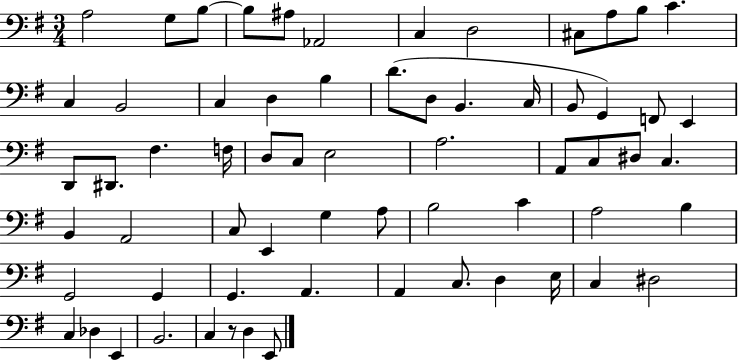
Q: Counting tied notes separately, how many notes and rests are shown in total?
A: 65